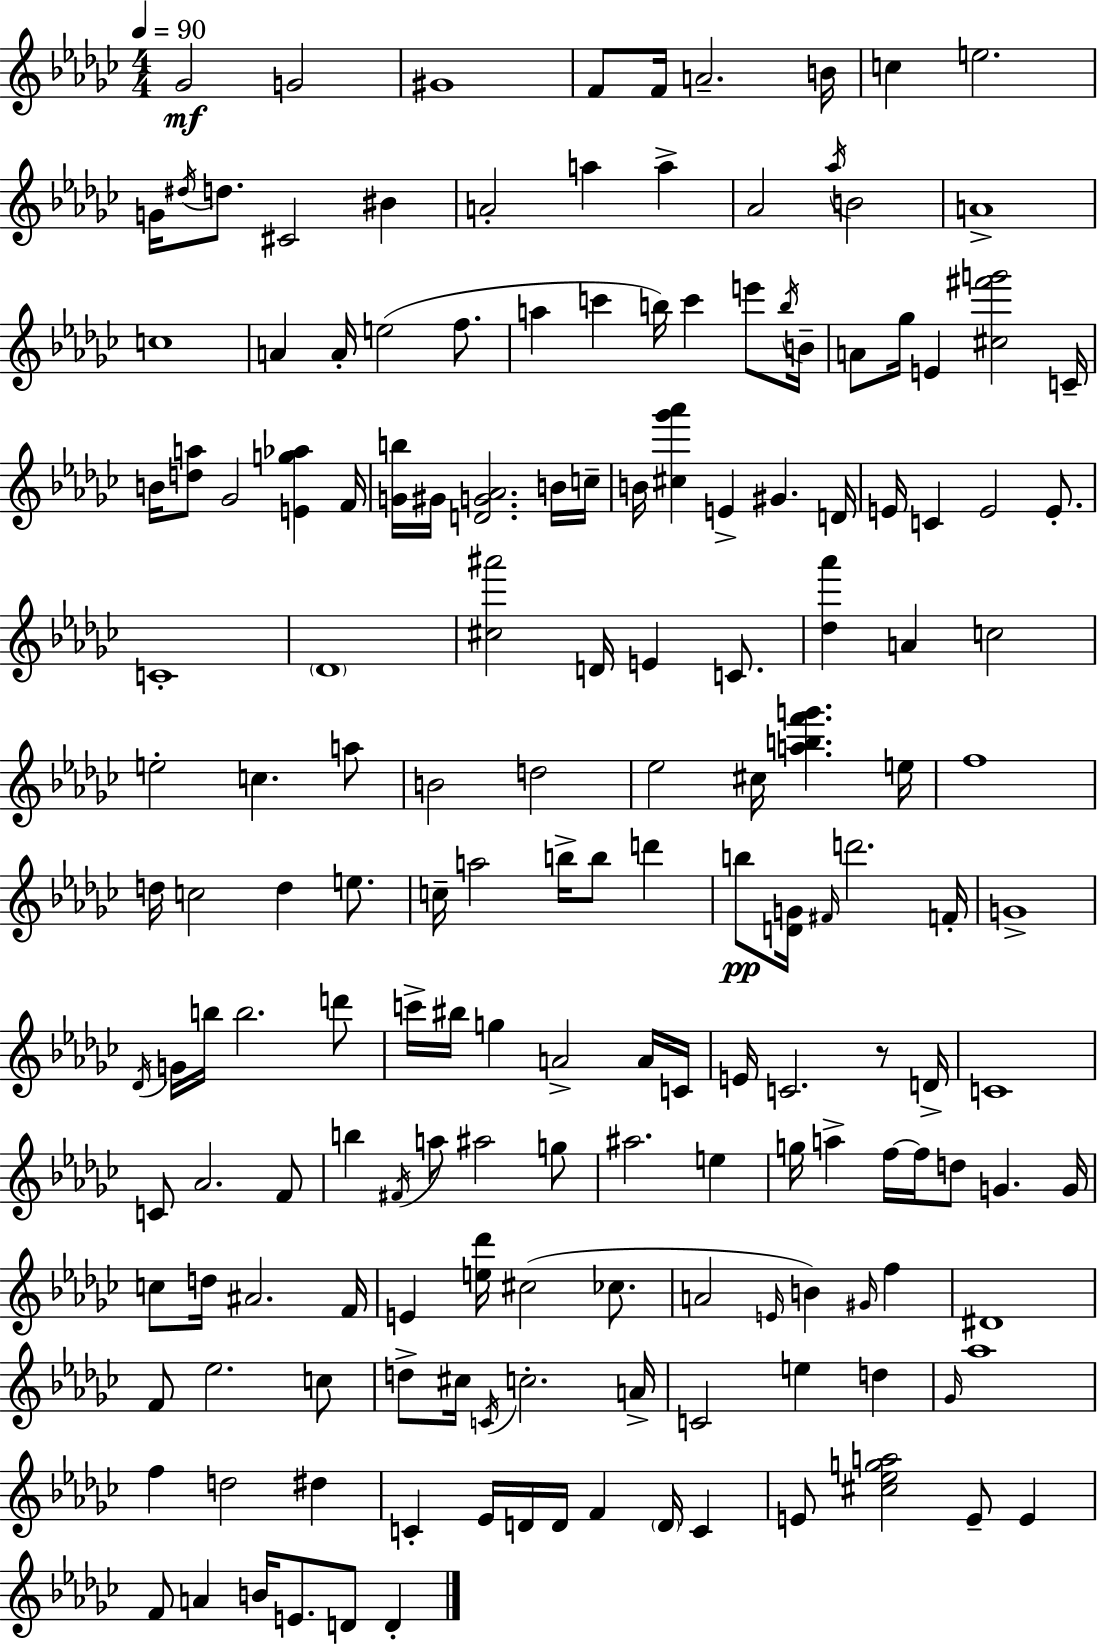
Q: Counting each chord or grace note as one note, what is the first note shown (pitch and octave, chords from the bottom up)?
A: Gb4